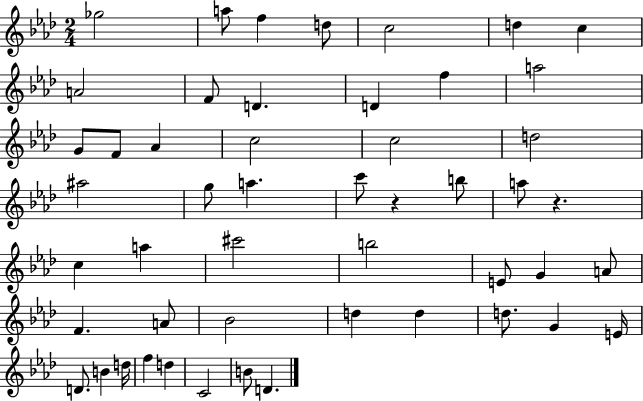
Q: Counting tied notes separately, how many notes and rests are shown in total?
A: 50